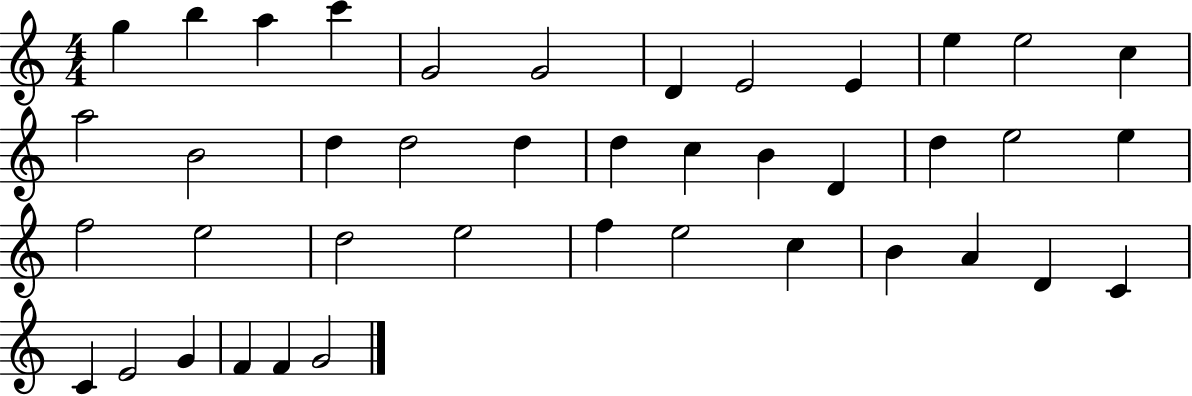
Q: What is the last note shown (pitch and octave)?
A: G4